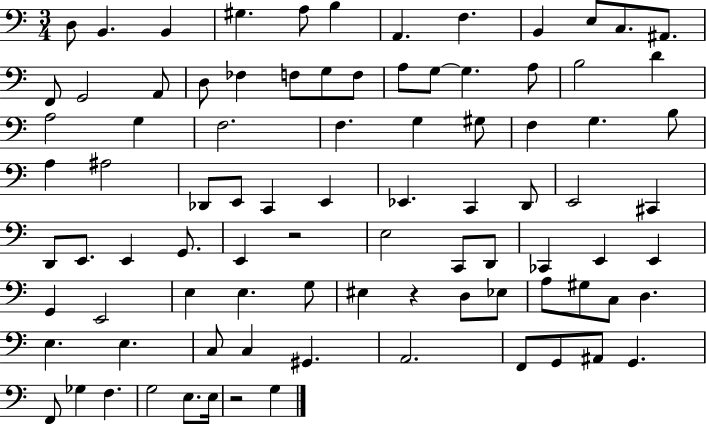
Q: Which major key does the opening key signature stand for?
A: C major